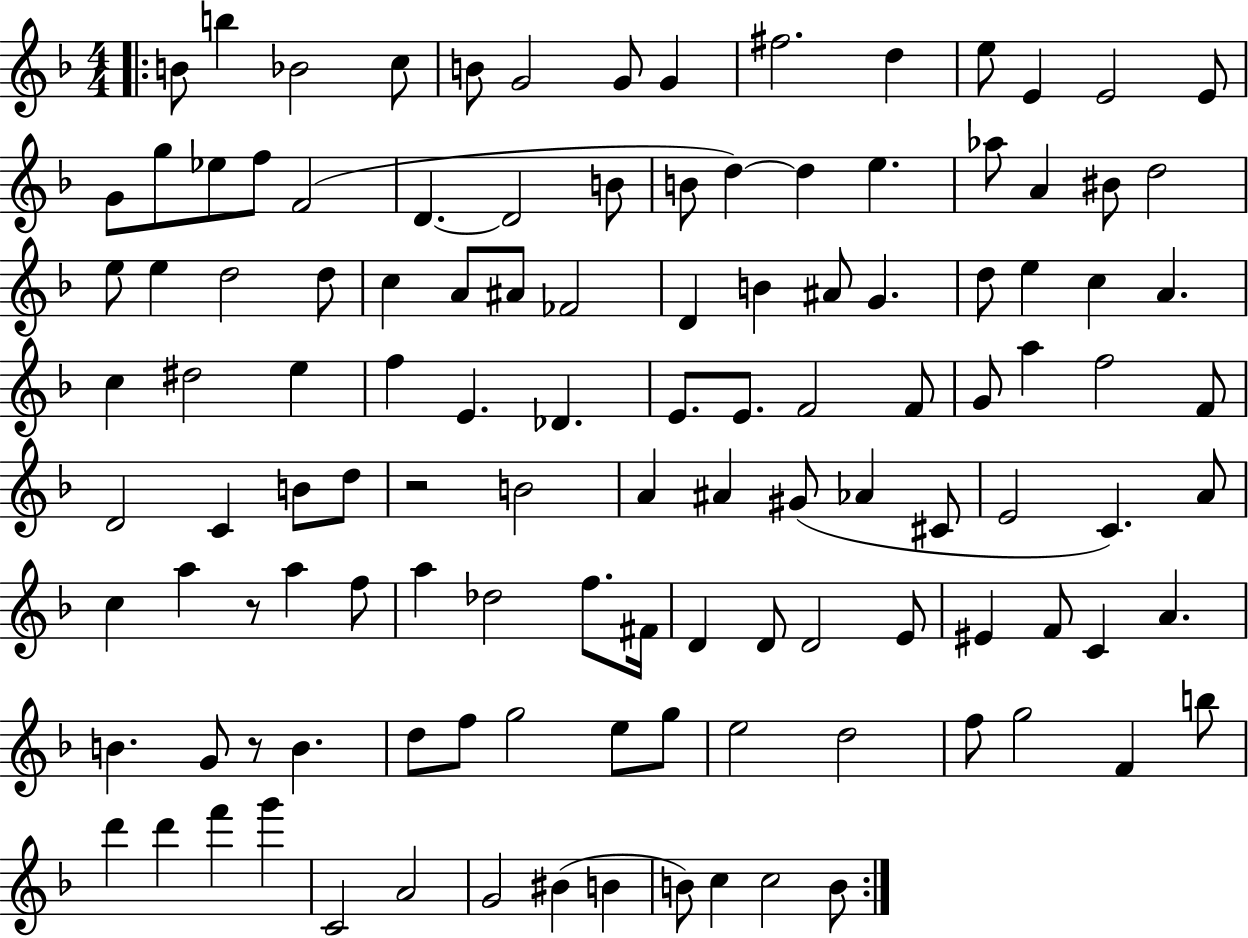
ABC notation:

X:1
T:
M:4/4
L:1/8
K:F
|: =B =b2 _B4 c | =B G4 G G2 | ^f6 d2 | e E2 E4 E |
G g _e f (F4 | D3- D4 =B | =B d2-) d2 e3 | _a =A2 ^B d4 |
e e2 d4 d | c2 A ^A _F4 | D2 =B2 ^A G3 | d e2 c2 A3 |
c2 ^d4 e2 | f2 E3 _D3 | E3/2 E3/2 F4 F | G a2 f4 F |
D4 C2 =B d | z4 =B4 | A2 ^A2 (^G _A2 ^C | E4 C3) A |
c2 a2 z a2 f | a2 _d4 f3/2 ^F/2 | D2 D D4 E | ^E2 F C2 A3 |
=B3 G z =B3 | d f g4 e g | e4 d4 | f g4 F2 =b |
d'2 d'2 f'2 g'2 | C4 A4 | G4 (^B2 =B2 | =B) c2 c4 =B :|